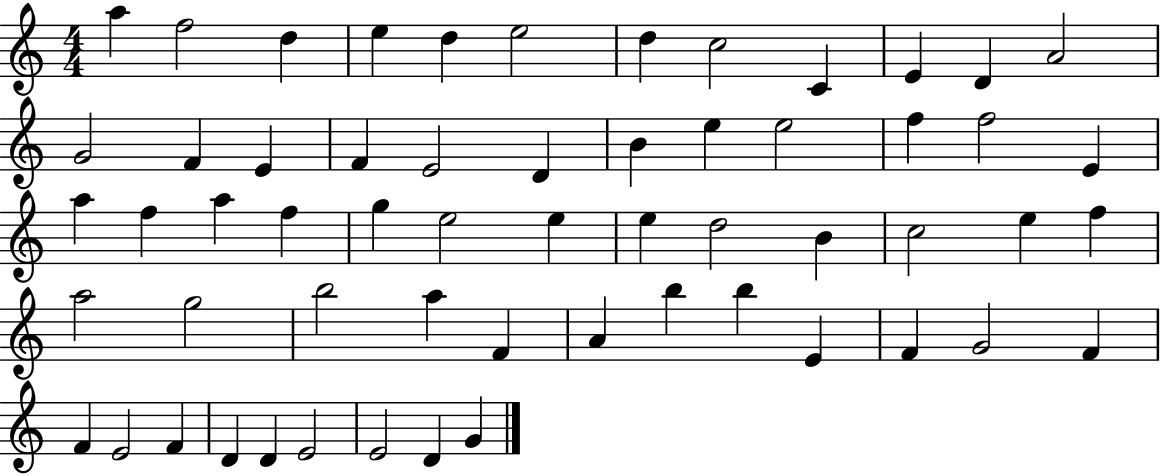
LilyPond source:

{
  \clef treble
  \numericTimeSignature
  \time 4/4
  \key c \major
  a''4 f''2 d''4 | e''4 d''4 e''2 | d''4 c''2 c'4 | e'4 d'4 a'2 | \break g'2 f'4 e'4 | f'4 e'2 d'4 | b'4 e''4 e''2 | f''4 f''2 e'4 | \break a''4 f''4 a''4 f''4 | g''4 e''2 e''4 | e''4 d''2 b'4 | c''2 e''4 f''4 | \break a''2 g''2 | b''2 a''4 f'4 | a'4 b''4 b''4 e'4 | f'4 g'2 f'4 | \break f'4 e'2 f'4 | d'4 d'4 e'2 | e'2 d'4 g'4 | \bar "|."
}